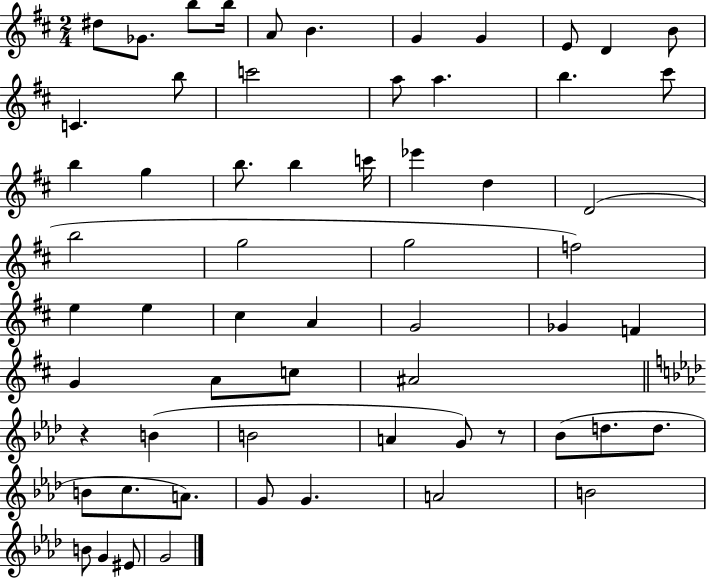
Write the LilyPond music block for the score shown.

{
  \clef treble
  \numericTimeSignature
  \time 2/4
  \key d \major
  dis''8 ges'8. b''8 b''16 | a'8 b'4. | g'4 g'4 | e'8 d'4 b'8 | \break c'4. b''8 | c'''2 | a''8 a''4. | b''4. cis'''8 | \break b''4 g''4 | b''8. b''4 c'''16 | ees'''4 d''4 | d'2( | \break b''2 | g''2 | g''2 | f''2) | \break e''4 e''4 | cis''4 a'4 | g'2 | ges'4 f'4 | \break g'4 a'8 c''8 | ais'2 | \bar "||" \break \key aes \major r4 b'4( | b'2 | a'4 g'8) r8 | bes'8( d''8. d''8. | \break b'8 c''8. a'8.) | g'8 g'4. | a'2 | b'2 | \break b'8 g'4 eis'8 | g'2 | \bar "|."
}